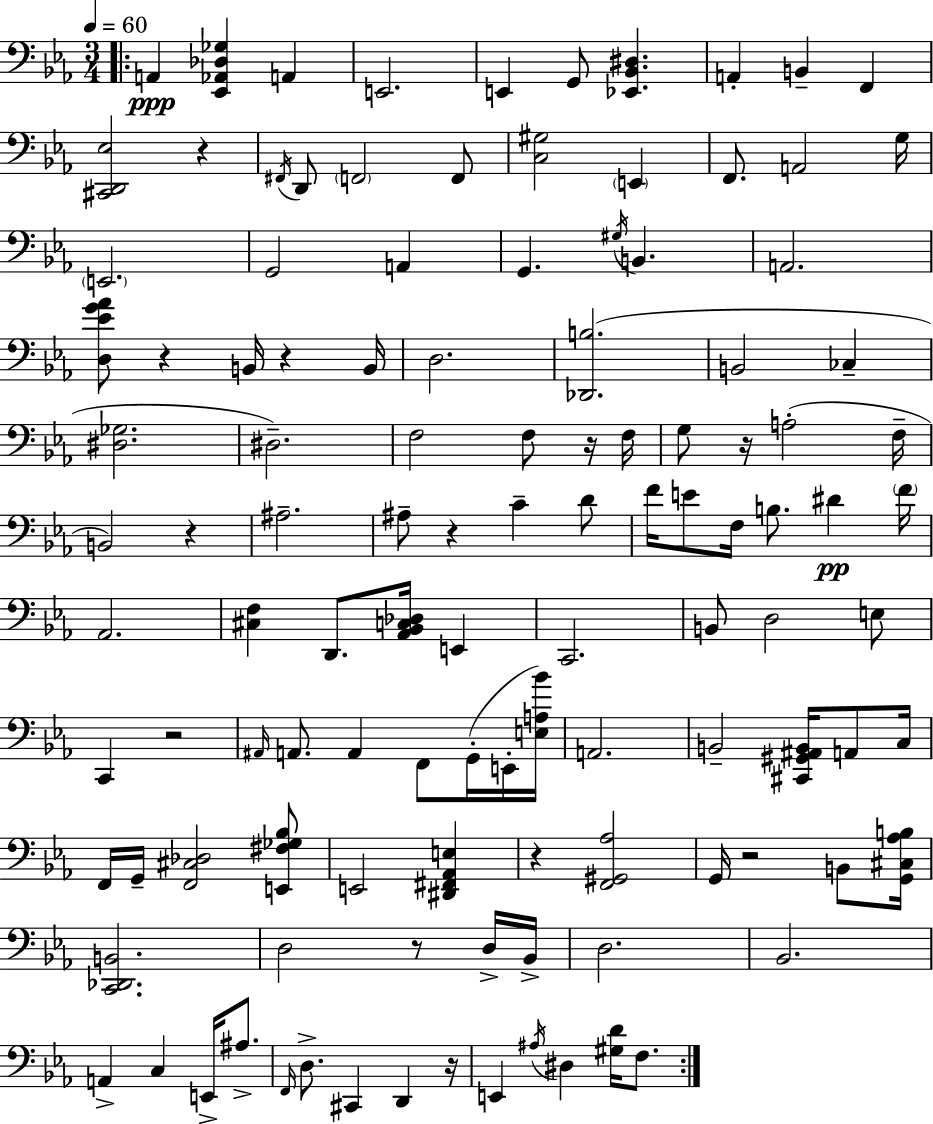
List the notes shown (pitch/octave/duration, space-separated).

A2/q [Eb2,Ab2,Db3,Gb3]/q A2/q E2/h. E2/q G2/e [Eb2,Bb2,D#3]/q. A2/q B2/q F2/q [C#2,D2,Eb3]/h R/q {F#2/s} D2/e F2/h F2/e [C3,G#3]/h E2/q F2/e. A2/h G3/s E2/h. G2/h A2/q G2/q. {G#3/s} B2/q. A2/h. [D3,Eb4,G4,Ab4]/e R/q B2/s R/q B2/s D3/h. [Db2,B3]/h. B2/h Cb3/q [D#3,Gb3]/h. D#3/h. F3/h F3/e R/s F3/s G3/e R/s A3/h F3/s B2/h R/q A#3/h. A#3/e R/q C4/q D4/e F4/s E4/e F3/s B3/e. D#4/q F4/s Ab2/h. [C#3,F3]/q D2/e. [Ab2,Bb2,C3,Db3]/s E2/q C2/h. B2/e D3/h E3/e C2/q R/h {A#2/s} A2/e. A2/q F2/e G2/s E2/s [E3,A3,Bb4]/s A2/h. B2/h [C#2,G#2,A#2,B2]/s A2/e C3/s F2/s G2/s [F2,C#3,Db3]/h [E2,F#3,Gb3,Bb3]/e E2/h [D#2,F#2,Ab2,E3]/q R/q [F2,G#2,Ab3]/h G2/s R/h B2/e [G2,C#3,Ab3,B3]/s [C2,Db2,B2]/h. D3/h R/e D3/s Bb2/s D3/h. Bb2/h. A2/q C3/q E2/s A#3/e. {F2/s} D3/e. C#2/q D2/q R/s E2/q {A#3/s} D#3/q [G#3,D4]/s F3/e.